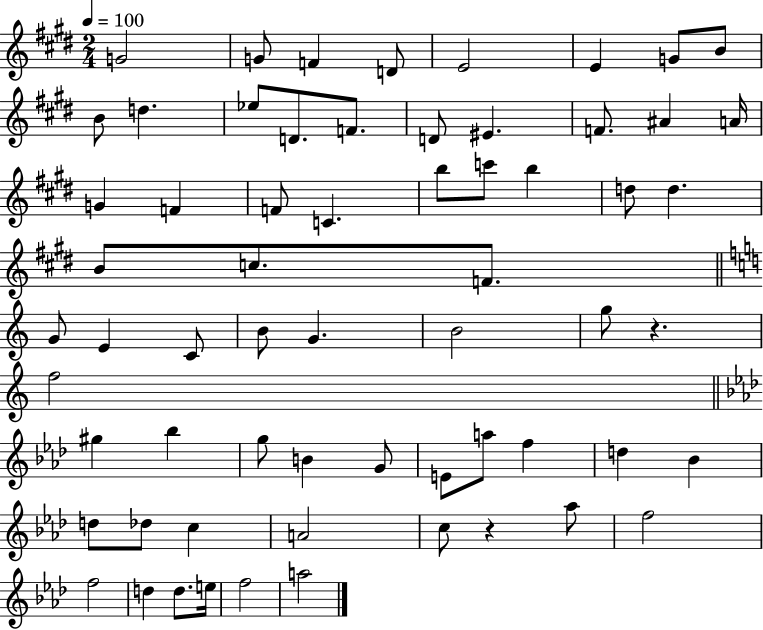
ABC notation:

X:1
T:
M:2/4
L:1/8
Q:1/4=100
K:E
=G4 | =G =F2 =D | E4 | E2 =G B |
B =d3 | _e =D3/2 =F3/2 | =D ^E3 | =F3/2 ^A2 =A/2 |
=G2 =F2 | =F =C3 | b =c' b2 | =d =d3 |
B =c3/2 =F3/2 ||
K:Am
G E2 C | B G3 | B4 | g z3 |
f4 ||
K:Fm
^g2 b2 | g =B2 G | =E =a f2 | =d2 B2 |
=d _d c2 | =A4 | c z2 a | f4 |
f4 | =d2 =d3/2 =e/2 | f4 | =a4 |]